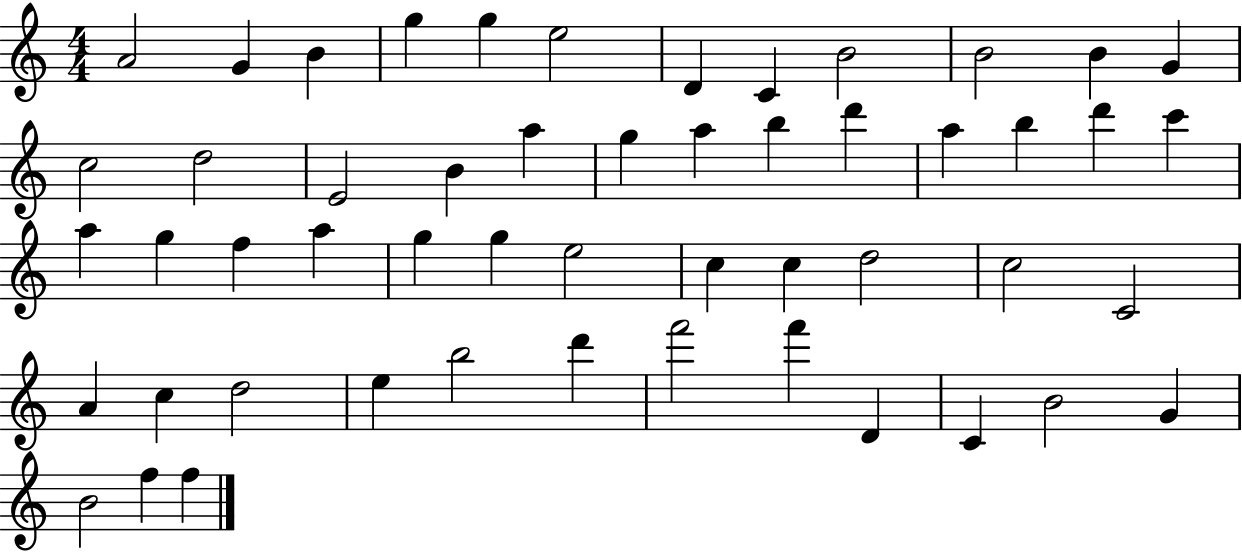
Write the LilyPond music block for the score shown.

{
  \clef treble
  \numericTimeSignature
  \time 4/4
  \key c \major
  a'2 g'4 b'4 | g''4 g''4 e''2 | d'4 c'4 b'2 | b'2 b'4 g'4 | \break c''2 d''2 | e'2 b'4 a''4 | g''4 a''4 b''4 d'''4 | a''4 b''4 d'''4 c'''4 | \break a''4 g''4 f''4 a''4 | g''4 g''4 e''2 | c''4 c''4 d''2 | c''2 c'2 | \break a'4 c''4 d''2 | e''4 b''2 d'''4 | f'''2 f'''4 d'4 | c'4 b'2 g'4 | \break b'2 f''4 f''4 | \bar "|."
}